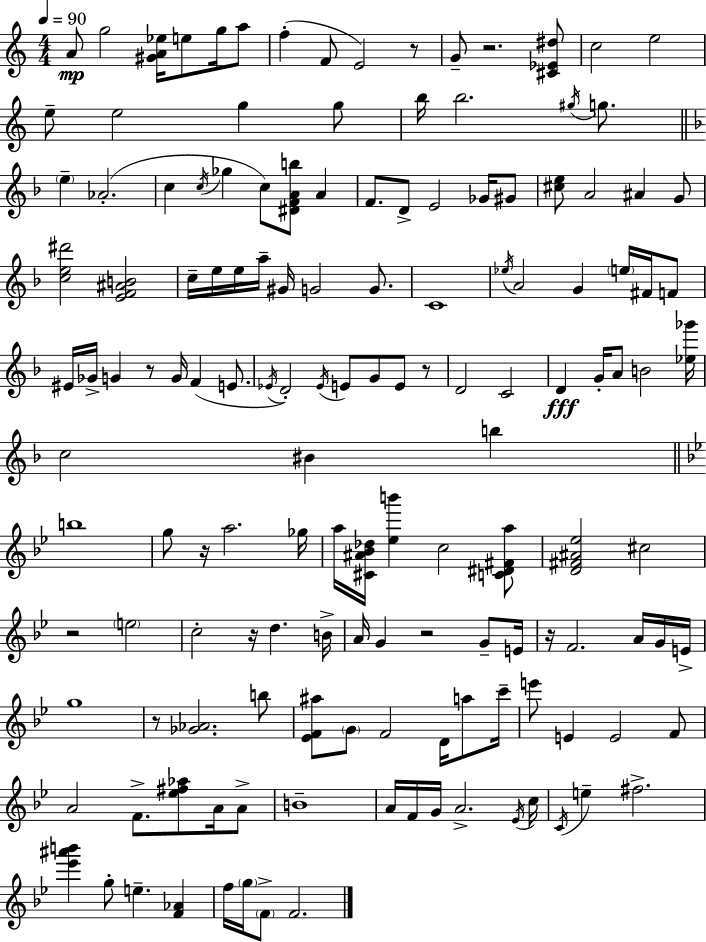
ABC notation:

X:1
T:
M:4/4
L:1/8
Q:1/4=90
K:C
!mp!A g4 [^GA_e]/2 =e =g/2 a | (.f2 F E4) z | !tenuto!G z6 [^C_E^d] | c4 e4 |
!tenuto!e e4 g2 g | b/2 b6 {/^g/2} =g3/2 ||
K:F
!tenuto!e2 (._A6 | c2 {/c/2} _g2 c) [^DFA=b] A2 | F3/2 !accent!D E4 _G/2 ^G | [^ce] A4 ^A2 G |
[ce^d']4 [EF^A=B]4 | !tenuto!c/2 e/2 e/2 !tenuto!a/2 ^G/2 =G4 =G3/2 | C8 | {/_e/2} A4 G2 =e/2 ^F/2 =F |
^E/2 !accent!_G/2 =G2 z =G/2 (F2 =E3/2 | {/_E/2} .D4) {/_E/2} =E G =E z | D4 C4 | !fff!D2 .G/2 A =B4 [_e_g']/2 |
c4 ^B2 =b2 ||
K:Bb
=b8 | g z/2 a6 _g/2 | a/2 [^C^AB_d]/2 [e=b']2 =c4 [=C^D^F=a] | [D^F^Ae]4 ^c4 |
z4 =e4 | .c4 z/2 d3 !accent!=B/2 | A/2 G2 z4 !tenuto!G =E/2 | z/2 F6 A/2 G/2 !accent!=E/2 |
g8 | z [_G_A]6 =b | [EF^a] G F4 D/2 =a !tenuto!c'/2 | =e' =E2 =E4 F |
A4 !accent!F3/2 [e^f_a] =A/2 !accent!=A | !tenuto!=B8 | A/2 F/2 G/2 !accent!A6 {/E/2} c/2 | {/C/2} !tenuto!=e2 !accent!^f6 |
[e'^a'=b']2 .g !tenuto!=e3 [F_A]2 | f/2 g/2 !accent!F F6 |]